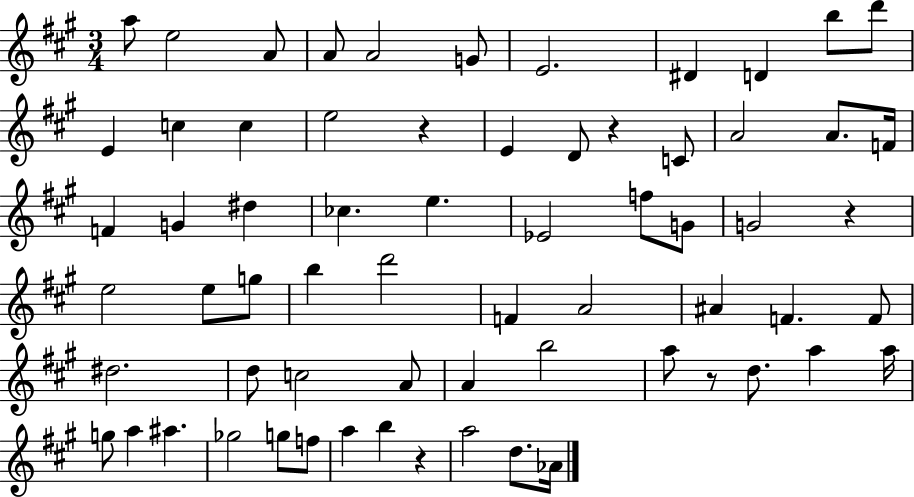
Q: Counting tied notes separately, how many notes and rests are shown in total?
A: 66